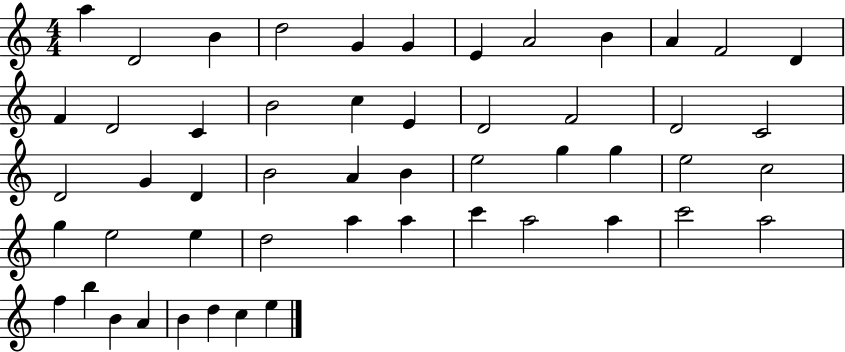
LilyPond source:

{
  \clef treble
  \numericTimeSignature
  \time 4/4
  \key c \major
  a''4 d'2 b'4 | d''2 g'4 g'4 | e'4 a'2 b'4 | a'4 f'2 d'4 | \break f'4 d'2 c'4 | b'2 c''4 e'4 | d'2 f'2 | d'2 c'2 | \break d'2 g'4 d'4 | b'2 a'4 b'4 | e''2 g''4 g''4 | e''2 c''2 | \break g''4 e''2 e''4 | d''2 a''4 a''4 | c'''4 a''2 a''4 | c'''2 a''2 | \break f''4 b''4 b'4 a'4 | b'4 d''4 c''4 e''4 | \bar "|."
}